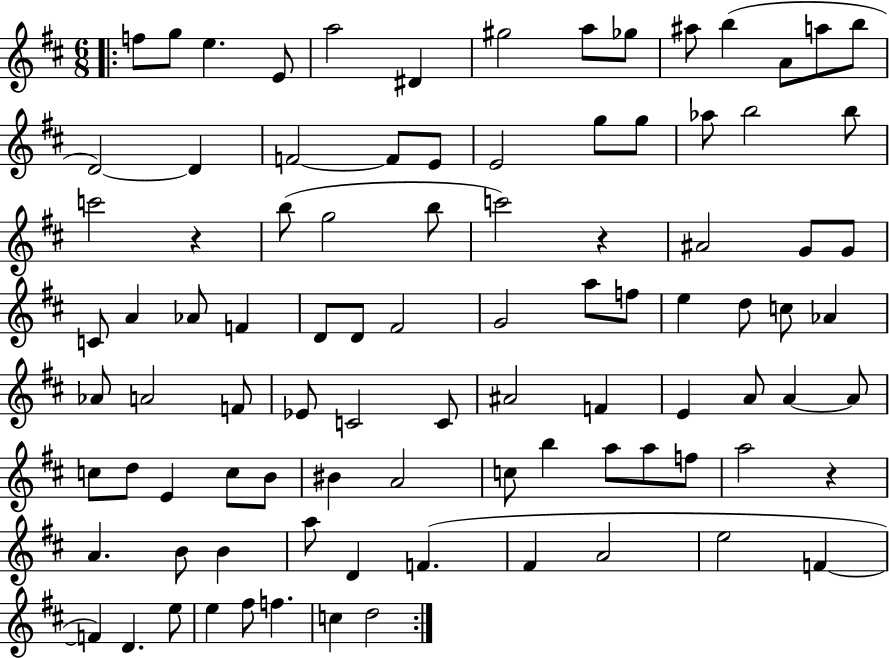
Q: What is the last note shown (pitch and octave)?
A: D5